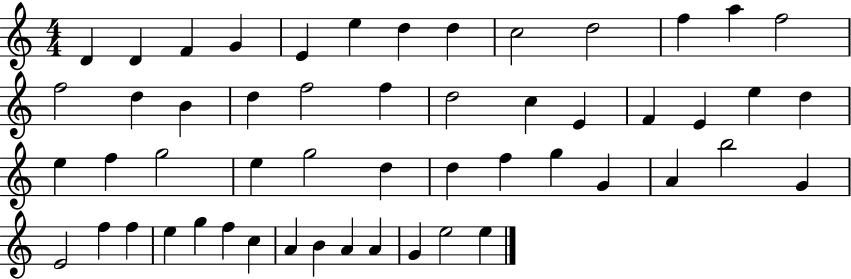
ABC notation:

X:1
T:
M:4/4
L:1/8
K:C
D2 D2 F2 G2 | E2 e2 d2 d2 | c4 d4 | f2 a2 f4 |
f4 d2 B2 | d2 f4 f2 | d4 c2 E2 | F2 E2 e2 d2 |
e2 f2 g4 | e2 g4 d2 | d2 f2 g2 G2 | A2 b4 G2 |
E4 f2 f2 | e2 g2 f2 c2 | A2 B2 A2 A2 | G2 e4 e2 |]